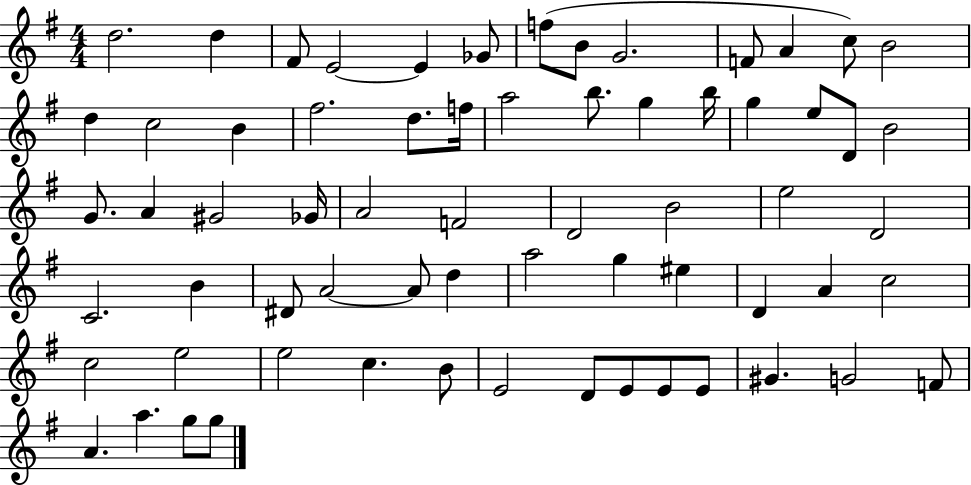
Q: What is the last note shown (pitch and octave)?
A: G5